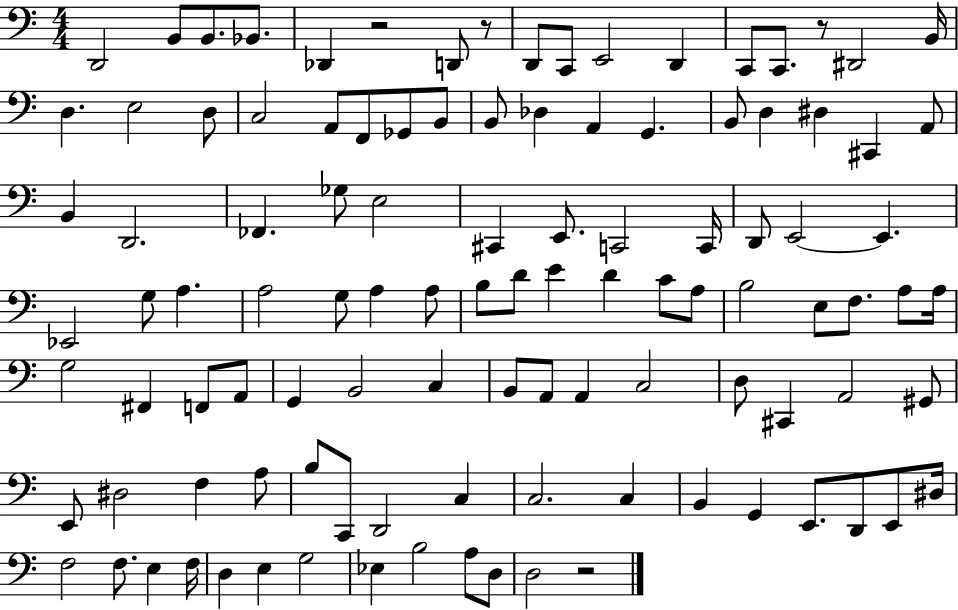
D2/h B2/e B2/e. Bb2/e. Db2/q R/h D2/e R/e D2/e C2/e E2/h D2/q C2/e C2/e. R/e D#2/h B2/s D3/q. E3/h D3/e C3/h A2/e F2/e Gb2/e B2/e B2/e Db3/q A2/q G2/q. B2/e D3/q D#3/q C#2/q A2/e B2/q D2/h. Fb2/q. Gb3/e E3/h C#2/q E2/e. C2/h C2/s D2/e E2/h E2/q. Eb2/h G3/e A3/q. A3/h G3/e A3/q A3/e B3/e D4/e E4/q D4/q C4/e A3/e B3/h E3/e F3/e. A3/e A3/s G3/h F#2/q F2/e A2/e G2/q B2/h C3/q B2/e A2/e A2/q C3/h D3/e C#2/q A2/h G#2/e E2/e D#3/h F3/q A3/e B3/e C2/e D2/h C3/q C3/h. C3/q B2/q G2/q E2/e. D2/e E2/e D#3/s F3/h F3/e. E3/q F3/s D3/q E3/q G3/h Eb3/q B3/h A3/e D3/e D3/h R/h